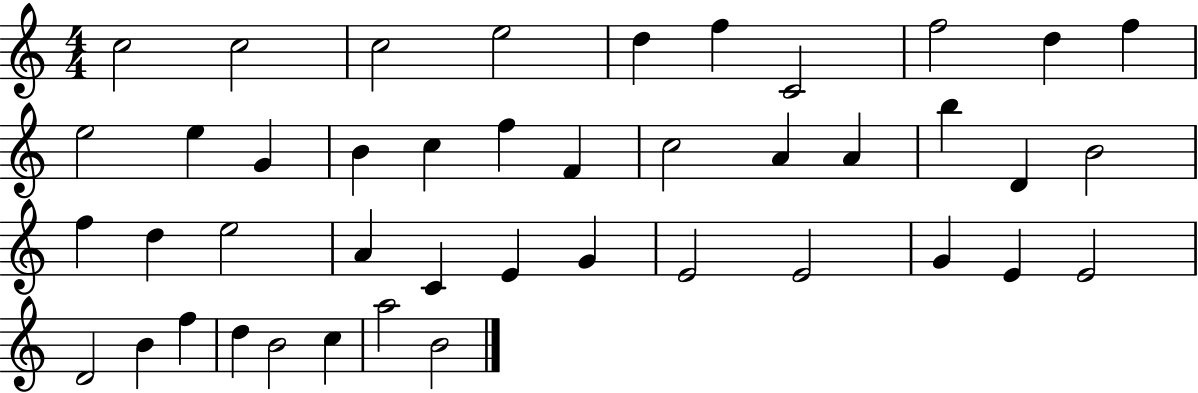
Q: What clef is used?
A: treble